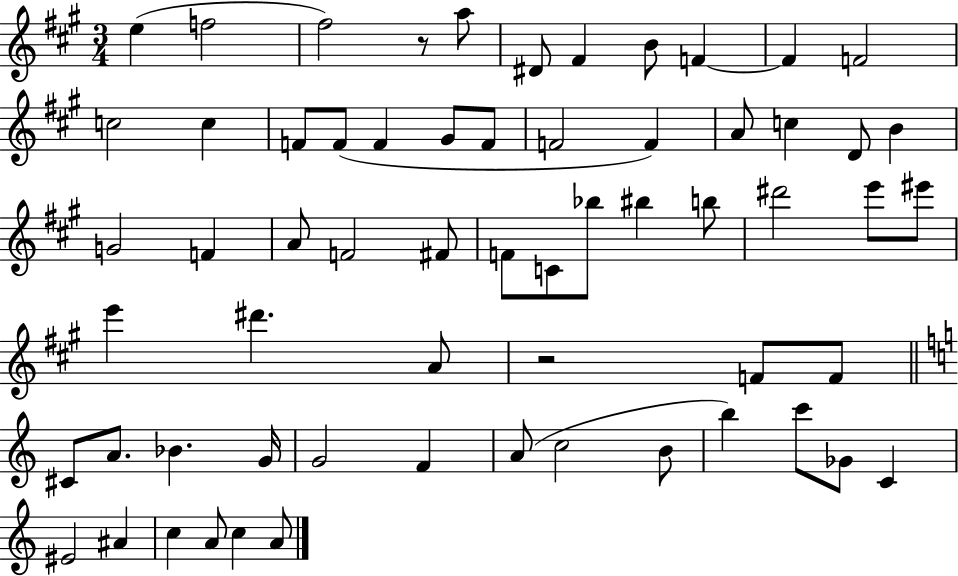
E5/q F5/h F#5/h R/e A5/e D#4/e F#4/q B4/e F4/q F4/q F4/h C5/h C5/q F4/e F4/e F4/q G#4/e F4/e F4/h F4/q A4/e C5/q D4/e B4/q G4/h F4/q A4/e F4/h F#4/e F4/e C4/e Bb5/e B#5/q B5/e D#6/h E6/e E#6/e E6/q D#6/q. A4/e R/h F4/e F4/e C#4/e A4/e. Bb4/q. G4/s G4/h F4/q A4/e C5/h B4/e B5/q C6/e Gb4/e C4/q E#4/h A#4/q C5/q A4/e C5/q A4/e